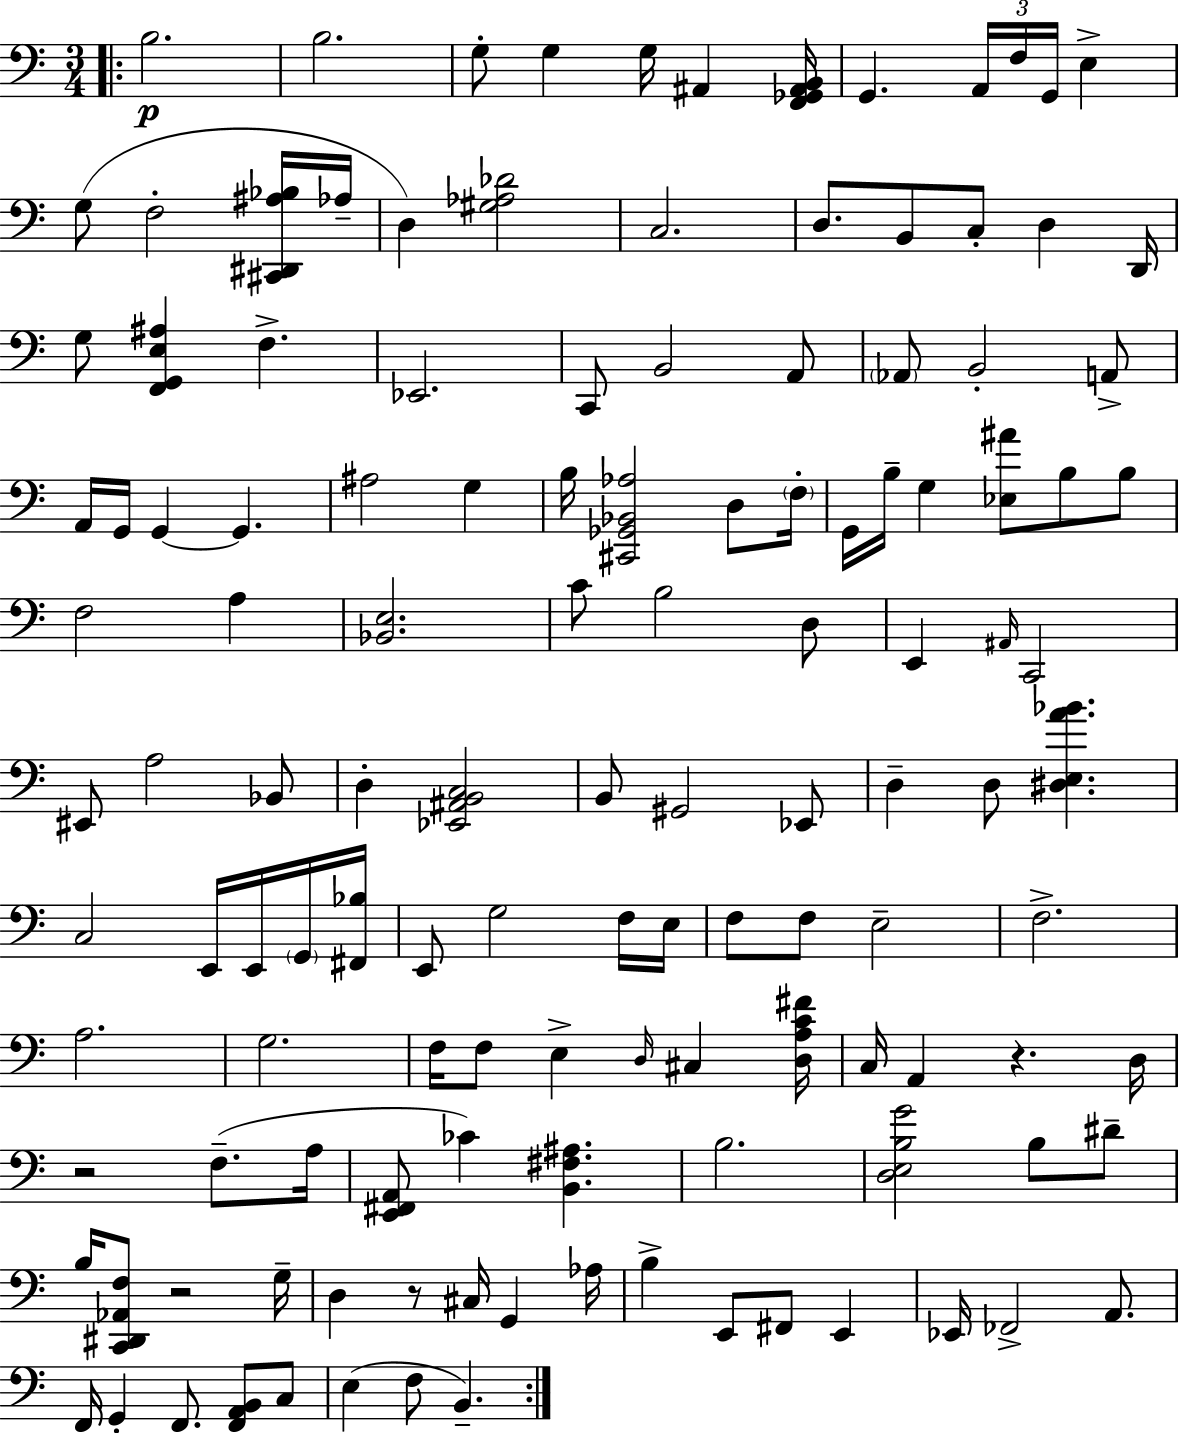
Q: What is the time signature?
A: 3/4